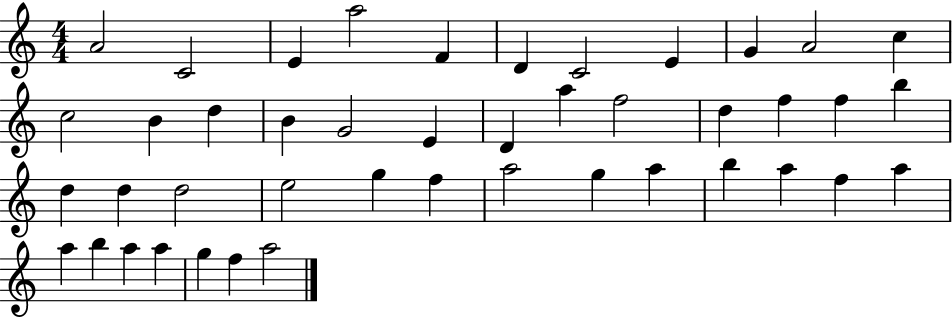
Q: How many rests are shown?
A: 0